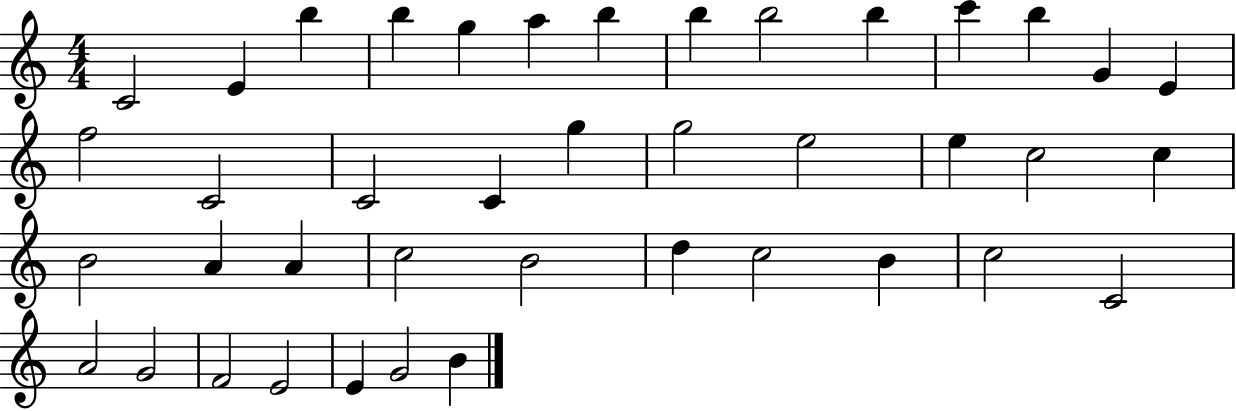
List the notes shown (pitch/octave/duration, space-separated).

C4/h E4/q B5/q B5/q G5/q A5/q B5/q B5/q B5/h B5/q C6/q B5/q G4/q E4/q F5/h C4/h C4/h C4/q G5/q G5/h E5/h E5/q C5/h C5/q B4/h A4/q A4/q C5/h B4/h D5/q C5/h B4/q C5/h C4/h A4/h G4/h F4/h E4/h E4/q G4/h B4/q